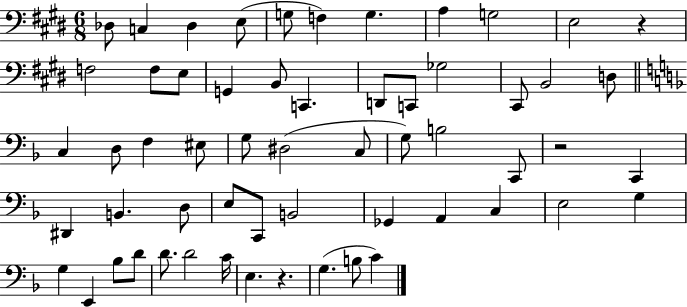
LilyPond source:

{
  \clef bass
  \numericTimeSignature
  \time 6/8
  \key e \major
  des8 c4 des4 e8( | g8 f4) g4. | a4 g2 | e2 r4 | \break f2 f8 e8 | g,4 b,8 c,4. | d,8 c,8 ges2 | cis,8 b,2 d8 | \break \bar "||" \break \key d \minor c4 d8 f4 eis8 | g8 dis2( c8 | g8) b2 c,8 | r2 c,4 | \break dis,4 b,4. d8 | e8 c,8 b,2 | ges,4 a,4 c4 | e2 g4 | \break g4 e,4 bes8 d'8 | d'8. d'2 c'16 | e4. r4. | g4.( b8 c'4) | \break \bar "|."
}